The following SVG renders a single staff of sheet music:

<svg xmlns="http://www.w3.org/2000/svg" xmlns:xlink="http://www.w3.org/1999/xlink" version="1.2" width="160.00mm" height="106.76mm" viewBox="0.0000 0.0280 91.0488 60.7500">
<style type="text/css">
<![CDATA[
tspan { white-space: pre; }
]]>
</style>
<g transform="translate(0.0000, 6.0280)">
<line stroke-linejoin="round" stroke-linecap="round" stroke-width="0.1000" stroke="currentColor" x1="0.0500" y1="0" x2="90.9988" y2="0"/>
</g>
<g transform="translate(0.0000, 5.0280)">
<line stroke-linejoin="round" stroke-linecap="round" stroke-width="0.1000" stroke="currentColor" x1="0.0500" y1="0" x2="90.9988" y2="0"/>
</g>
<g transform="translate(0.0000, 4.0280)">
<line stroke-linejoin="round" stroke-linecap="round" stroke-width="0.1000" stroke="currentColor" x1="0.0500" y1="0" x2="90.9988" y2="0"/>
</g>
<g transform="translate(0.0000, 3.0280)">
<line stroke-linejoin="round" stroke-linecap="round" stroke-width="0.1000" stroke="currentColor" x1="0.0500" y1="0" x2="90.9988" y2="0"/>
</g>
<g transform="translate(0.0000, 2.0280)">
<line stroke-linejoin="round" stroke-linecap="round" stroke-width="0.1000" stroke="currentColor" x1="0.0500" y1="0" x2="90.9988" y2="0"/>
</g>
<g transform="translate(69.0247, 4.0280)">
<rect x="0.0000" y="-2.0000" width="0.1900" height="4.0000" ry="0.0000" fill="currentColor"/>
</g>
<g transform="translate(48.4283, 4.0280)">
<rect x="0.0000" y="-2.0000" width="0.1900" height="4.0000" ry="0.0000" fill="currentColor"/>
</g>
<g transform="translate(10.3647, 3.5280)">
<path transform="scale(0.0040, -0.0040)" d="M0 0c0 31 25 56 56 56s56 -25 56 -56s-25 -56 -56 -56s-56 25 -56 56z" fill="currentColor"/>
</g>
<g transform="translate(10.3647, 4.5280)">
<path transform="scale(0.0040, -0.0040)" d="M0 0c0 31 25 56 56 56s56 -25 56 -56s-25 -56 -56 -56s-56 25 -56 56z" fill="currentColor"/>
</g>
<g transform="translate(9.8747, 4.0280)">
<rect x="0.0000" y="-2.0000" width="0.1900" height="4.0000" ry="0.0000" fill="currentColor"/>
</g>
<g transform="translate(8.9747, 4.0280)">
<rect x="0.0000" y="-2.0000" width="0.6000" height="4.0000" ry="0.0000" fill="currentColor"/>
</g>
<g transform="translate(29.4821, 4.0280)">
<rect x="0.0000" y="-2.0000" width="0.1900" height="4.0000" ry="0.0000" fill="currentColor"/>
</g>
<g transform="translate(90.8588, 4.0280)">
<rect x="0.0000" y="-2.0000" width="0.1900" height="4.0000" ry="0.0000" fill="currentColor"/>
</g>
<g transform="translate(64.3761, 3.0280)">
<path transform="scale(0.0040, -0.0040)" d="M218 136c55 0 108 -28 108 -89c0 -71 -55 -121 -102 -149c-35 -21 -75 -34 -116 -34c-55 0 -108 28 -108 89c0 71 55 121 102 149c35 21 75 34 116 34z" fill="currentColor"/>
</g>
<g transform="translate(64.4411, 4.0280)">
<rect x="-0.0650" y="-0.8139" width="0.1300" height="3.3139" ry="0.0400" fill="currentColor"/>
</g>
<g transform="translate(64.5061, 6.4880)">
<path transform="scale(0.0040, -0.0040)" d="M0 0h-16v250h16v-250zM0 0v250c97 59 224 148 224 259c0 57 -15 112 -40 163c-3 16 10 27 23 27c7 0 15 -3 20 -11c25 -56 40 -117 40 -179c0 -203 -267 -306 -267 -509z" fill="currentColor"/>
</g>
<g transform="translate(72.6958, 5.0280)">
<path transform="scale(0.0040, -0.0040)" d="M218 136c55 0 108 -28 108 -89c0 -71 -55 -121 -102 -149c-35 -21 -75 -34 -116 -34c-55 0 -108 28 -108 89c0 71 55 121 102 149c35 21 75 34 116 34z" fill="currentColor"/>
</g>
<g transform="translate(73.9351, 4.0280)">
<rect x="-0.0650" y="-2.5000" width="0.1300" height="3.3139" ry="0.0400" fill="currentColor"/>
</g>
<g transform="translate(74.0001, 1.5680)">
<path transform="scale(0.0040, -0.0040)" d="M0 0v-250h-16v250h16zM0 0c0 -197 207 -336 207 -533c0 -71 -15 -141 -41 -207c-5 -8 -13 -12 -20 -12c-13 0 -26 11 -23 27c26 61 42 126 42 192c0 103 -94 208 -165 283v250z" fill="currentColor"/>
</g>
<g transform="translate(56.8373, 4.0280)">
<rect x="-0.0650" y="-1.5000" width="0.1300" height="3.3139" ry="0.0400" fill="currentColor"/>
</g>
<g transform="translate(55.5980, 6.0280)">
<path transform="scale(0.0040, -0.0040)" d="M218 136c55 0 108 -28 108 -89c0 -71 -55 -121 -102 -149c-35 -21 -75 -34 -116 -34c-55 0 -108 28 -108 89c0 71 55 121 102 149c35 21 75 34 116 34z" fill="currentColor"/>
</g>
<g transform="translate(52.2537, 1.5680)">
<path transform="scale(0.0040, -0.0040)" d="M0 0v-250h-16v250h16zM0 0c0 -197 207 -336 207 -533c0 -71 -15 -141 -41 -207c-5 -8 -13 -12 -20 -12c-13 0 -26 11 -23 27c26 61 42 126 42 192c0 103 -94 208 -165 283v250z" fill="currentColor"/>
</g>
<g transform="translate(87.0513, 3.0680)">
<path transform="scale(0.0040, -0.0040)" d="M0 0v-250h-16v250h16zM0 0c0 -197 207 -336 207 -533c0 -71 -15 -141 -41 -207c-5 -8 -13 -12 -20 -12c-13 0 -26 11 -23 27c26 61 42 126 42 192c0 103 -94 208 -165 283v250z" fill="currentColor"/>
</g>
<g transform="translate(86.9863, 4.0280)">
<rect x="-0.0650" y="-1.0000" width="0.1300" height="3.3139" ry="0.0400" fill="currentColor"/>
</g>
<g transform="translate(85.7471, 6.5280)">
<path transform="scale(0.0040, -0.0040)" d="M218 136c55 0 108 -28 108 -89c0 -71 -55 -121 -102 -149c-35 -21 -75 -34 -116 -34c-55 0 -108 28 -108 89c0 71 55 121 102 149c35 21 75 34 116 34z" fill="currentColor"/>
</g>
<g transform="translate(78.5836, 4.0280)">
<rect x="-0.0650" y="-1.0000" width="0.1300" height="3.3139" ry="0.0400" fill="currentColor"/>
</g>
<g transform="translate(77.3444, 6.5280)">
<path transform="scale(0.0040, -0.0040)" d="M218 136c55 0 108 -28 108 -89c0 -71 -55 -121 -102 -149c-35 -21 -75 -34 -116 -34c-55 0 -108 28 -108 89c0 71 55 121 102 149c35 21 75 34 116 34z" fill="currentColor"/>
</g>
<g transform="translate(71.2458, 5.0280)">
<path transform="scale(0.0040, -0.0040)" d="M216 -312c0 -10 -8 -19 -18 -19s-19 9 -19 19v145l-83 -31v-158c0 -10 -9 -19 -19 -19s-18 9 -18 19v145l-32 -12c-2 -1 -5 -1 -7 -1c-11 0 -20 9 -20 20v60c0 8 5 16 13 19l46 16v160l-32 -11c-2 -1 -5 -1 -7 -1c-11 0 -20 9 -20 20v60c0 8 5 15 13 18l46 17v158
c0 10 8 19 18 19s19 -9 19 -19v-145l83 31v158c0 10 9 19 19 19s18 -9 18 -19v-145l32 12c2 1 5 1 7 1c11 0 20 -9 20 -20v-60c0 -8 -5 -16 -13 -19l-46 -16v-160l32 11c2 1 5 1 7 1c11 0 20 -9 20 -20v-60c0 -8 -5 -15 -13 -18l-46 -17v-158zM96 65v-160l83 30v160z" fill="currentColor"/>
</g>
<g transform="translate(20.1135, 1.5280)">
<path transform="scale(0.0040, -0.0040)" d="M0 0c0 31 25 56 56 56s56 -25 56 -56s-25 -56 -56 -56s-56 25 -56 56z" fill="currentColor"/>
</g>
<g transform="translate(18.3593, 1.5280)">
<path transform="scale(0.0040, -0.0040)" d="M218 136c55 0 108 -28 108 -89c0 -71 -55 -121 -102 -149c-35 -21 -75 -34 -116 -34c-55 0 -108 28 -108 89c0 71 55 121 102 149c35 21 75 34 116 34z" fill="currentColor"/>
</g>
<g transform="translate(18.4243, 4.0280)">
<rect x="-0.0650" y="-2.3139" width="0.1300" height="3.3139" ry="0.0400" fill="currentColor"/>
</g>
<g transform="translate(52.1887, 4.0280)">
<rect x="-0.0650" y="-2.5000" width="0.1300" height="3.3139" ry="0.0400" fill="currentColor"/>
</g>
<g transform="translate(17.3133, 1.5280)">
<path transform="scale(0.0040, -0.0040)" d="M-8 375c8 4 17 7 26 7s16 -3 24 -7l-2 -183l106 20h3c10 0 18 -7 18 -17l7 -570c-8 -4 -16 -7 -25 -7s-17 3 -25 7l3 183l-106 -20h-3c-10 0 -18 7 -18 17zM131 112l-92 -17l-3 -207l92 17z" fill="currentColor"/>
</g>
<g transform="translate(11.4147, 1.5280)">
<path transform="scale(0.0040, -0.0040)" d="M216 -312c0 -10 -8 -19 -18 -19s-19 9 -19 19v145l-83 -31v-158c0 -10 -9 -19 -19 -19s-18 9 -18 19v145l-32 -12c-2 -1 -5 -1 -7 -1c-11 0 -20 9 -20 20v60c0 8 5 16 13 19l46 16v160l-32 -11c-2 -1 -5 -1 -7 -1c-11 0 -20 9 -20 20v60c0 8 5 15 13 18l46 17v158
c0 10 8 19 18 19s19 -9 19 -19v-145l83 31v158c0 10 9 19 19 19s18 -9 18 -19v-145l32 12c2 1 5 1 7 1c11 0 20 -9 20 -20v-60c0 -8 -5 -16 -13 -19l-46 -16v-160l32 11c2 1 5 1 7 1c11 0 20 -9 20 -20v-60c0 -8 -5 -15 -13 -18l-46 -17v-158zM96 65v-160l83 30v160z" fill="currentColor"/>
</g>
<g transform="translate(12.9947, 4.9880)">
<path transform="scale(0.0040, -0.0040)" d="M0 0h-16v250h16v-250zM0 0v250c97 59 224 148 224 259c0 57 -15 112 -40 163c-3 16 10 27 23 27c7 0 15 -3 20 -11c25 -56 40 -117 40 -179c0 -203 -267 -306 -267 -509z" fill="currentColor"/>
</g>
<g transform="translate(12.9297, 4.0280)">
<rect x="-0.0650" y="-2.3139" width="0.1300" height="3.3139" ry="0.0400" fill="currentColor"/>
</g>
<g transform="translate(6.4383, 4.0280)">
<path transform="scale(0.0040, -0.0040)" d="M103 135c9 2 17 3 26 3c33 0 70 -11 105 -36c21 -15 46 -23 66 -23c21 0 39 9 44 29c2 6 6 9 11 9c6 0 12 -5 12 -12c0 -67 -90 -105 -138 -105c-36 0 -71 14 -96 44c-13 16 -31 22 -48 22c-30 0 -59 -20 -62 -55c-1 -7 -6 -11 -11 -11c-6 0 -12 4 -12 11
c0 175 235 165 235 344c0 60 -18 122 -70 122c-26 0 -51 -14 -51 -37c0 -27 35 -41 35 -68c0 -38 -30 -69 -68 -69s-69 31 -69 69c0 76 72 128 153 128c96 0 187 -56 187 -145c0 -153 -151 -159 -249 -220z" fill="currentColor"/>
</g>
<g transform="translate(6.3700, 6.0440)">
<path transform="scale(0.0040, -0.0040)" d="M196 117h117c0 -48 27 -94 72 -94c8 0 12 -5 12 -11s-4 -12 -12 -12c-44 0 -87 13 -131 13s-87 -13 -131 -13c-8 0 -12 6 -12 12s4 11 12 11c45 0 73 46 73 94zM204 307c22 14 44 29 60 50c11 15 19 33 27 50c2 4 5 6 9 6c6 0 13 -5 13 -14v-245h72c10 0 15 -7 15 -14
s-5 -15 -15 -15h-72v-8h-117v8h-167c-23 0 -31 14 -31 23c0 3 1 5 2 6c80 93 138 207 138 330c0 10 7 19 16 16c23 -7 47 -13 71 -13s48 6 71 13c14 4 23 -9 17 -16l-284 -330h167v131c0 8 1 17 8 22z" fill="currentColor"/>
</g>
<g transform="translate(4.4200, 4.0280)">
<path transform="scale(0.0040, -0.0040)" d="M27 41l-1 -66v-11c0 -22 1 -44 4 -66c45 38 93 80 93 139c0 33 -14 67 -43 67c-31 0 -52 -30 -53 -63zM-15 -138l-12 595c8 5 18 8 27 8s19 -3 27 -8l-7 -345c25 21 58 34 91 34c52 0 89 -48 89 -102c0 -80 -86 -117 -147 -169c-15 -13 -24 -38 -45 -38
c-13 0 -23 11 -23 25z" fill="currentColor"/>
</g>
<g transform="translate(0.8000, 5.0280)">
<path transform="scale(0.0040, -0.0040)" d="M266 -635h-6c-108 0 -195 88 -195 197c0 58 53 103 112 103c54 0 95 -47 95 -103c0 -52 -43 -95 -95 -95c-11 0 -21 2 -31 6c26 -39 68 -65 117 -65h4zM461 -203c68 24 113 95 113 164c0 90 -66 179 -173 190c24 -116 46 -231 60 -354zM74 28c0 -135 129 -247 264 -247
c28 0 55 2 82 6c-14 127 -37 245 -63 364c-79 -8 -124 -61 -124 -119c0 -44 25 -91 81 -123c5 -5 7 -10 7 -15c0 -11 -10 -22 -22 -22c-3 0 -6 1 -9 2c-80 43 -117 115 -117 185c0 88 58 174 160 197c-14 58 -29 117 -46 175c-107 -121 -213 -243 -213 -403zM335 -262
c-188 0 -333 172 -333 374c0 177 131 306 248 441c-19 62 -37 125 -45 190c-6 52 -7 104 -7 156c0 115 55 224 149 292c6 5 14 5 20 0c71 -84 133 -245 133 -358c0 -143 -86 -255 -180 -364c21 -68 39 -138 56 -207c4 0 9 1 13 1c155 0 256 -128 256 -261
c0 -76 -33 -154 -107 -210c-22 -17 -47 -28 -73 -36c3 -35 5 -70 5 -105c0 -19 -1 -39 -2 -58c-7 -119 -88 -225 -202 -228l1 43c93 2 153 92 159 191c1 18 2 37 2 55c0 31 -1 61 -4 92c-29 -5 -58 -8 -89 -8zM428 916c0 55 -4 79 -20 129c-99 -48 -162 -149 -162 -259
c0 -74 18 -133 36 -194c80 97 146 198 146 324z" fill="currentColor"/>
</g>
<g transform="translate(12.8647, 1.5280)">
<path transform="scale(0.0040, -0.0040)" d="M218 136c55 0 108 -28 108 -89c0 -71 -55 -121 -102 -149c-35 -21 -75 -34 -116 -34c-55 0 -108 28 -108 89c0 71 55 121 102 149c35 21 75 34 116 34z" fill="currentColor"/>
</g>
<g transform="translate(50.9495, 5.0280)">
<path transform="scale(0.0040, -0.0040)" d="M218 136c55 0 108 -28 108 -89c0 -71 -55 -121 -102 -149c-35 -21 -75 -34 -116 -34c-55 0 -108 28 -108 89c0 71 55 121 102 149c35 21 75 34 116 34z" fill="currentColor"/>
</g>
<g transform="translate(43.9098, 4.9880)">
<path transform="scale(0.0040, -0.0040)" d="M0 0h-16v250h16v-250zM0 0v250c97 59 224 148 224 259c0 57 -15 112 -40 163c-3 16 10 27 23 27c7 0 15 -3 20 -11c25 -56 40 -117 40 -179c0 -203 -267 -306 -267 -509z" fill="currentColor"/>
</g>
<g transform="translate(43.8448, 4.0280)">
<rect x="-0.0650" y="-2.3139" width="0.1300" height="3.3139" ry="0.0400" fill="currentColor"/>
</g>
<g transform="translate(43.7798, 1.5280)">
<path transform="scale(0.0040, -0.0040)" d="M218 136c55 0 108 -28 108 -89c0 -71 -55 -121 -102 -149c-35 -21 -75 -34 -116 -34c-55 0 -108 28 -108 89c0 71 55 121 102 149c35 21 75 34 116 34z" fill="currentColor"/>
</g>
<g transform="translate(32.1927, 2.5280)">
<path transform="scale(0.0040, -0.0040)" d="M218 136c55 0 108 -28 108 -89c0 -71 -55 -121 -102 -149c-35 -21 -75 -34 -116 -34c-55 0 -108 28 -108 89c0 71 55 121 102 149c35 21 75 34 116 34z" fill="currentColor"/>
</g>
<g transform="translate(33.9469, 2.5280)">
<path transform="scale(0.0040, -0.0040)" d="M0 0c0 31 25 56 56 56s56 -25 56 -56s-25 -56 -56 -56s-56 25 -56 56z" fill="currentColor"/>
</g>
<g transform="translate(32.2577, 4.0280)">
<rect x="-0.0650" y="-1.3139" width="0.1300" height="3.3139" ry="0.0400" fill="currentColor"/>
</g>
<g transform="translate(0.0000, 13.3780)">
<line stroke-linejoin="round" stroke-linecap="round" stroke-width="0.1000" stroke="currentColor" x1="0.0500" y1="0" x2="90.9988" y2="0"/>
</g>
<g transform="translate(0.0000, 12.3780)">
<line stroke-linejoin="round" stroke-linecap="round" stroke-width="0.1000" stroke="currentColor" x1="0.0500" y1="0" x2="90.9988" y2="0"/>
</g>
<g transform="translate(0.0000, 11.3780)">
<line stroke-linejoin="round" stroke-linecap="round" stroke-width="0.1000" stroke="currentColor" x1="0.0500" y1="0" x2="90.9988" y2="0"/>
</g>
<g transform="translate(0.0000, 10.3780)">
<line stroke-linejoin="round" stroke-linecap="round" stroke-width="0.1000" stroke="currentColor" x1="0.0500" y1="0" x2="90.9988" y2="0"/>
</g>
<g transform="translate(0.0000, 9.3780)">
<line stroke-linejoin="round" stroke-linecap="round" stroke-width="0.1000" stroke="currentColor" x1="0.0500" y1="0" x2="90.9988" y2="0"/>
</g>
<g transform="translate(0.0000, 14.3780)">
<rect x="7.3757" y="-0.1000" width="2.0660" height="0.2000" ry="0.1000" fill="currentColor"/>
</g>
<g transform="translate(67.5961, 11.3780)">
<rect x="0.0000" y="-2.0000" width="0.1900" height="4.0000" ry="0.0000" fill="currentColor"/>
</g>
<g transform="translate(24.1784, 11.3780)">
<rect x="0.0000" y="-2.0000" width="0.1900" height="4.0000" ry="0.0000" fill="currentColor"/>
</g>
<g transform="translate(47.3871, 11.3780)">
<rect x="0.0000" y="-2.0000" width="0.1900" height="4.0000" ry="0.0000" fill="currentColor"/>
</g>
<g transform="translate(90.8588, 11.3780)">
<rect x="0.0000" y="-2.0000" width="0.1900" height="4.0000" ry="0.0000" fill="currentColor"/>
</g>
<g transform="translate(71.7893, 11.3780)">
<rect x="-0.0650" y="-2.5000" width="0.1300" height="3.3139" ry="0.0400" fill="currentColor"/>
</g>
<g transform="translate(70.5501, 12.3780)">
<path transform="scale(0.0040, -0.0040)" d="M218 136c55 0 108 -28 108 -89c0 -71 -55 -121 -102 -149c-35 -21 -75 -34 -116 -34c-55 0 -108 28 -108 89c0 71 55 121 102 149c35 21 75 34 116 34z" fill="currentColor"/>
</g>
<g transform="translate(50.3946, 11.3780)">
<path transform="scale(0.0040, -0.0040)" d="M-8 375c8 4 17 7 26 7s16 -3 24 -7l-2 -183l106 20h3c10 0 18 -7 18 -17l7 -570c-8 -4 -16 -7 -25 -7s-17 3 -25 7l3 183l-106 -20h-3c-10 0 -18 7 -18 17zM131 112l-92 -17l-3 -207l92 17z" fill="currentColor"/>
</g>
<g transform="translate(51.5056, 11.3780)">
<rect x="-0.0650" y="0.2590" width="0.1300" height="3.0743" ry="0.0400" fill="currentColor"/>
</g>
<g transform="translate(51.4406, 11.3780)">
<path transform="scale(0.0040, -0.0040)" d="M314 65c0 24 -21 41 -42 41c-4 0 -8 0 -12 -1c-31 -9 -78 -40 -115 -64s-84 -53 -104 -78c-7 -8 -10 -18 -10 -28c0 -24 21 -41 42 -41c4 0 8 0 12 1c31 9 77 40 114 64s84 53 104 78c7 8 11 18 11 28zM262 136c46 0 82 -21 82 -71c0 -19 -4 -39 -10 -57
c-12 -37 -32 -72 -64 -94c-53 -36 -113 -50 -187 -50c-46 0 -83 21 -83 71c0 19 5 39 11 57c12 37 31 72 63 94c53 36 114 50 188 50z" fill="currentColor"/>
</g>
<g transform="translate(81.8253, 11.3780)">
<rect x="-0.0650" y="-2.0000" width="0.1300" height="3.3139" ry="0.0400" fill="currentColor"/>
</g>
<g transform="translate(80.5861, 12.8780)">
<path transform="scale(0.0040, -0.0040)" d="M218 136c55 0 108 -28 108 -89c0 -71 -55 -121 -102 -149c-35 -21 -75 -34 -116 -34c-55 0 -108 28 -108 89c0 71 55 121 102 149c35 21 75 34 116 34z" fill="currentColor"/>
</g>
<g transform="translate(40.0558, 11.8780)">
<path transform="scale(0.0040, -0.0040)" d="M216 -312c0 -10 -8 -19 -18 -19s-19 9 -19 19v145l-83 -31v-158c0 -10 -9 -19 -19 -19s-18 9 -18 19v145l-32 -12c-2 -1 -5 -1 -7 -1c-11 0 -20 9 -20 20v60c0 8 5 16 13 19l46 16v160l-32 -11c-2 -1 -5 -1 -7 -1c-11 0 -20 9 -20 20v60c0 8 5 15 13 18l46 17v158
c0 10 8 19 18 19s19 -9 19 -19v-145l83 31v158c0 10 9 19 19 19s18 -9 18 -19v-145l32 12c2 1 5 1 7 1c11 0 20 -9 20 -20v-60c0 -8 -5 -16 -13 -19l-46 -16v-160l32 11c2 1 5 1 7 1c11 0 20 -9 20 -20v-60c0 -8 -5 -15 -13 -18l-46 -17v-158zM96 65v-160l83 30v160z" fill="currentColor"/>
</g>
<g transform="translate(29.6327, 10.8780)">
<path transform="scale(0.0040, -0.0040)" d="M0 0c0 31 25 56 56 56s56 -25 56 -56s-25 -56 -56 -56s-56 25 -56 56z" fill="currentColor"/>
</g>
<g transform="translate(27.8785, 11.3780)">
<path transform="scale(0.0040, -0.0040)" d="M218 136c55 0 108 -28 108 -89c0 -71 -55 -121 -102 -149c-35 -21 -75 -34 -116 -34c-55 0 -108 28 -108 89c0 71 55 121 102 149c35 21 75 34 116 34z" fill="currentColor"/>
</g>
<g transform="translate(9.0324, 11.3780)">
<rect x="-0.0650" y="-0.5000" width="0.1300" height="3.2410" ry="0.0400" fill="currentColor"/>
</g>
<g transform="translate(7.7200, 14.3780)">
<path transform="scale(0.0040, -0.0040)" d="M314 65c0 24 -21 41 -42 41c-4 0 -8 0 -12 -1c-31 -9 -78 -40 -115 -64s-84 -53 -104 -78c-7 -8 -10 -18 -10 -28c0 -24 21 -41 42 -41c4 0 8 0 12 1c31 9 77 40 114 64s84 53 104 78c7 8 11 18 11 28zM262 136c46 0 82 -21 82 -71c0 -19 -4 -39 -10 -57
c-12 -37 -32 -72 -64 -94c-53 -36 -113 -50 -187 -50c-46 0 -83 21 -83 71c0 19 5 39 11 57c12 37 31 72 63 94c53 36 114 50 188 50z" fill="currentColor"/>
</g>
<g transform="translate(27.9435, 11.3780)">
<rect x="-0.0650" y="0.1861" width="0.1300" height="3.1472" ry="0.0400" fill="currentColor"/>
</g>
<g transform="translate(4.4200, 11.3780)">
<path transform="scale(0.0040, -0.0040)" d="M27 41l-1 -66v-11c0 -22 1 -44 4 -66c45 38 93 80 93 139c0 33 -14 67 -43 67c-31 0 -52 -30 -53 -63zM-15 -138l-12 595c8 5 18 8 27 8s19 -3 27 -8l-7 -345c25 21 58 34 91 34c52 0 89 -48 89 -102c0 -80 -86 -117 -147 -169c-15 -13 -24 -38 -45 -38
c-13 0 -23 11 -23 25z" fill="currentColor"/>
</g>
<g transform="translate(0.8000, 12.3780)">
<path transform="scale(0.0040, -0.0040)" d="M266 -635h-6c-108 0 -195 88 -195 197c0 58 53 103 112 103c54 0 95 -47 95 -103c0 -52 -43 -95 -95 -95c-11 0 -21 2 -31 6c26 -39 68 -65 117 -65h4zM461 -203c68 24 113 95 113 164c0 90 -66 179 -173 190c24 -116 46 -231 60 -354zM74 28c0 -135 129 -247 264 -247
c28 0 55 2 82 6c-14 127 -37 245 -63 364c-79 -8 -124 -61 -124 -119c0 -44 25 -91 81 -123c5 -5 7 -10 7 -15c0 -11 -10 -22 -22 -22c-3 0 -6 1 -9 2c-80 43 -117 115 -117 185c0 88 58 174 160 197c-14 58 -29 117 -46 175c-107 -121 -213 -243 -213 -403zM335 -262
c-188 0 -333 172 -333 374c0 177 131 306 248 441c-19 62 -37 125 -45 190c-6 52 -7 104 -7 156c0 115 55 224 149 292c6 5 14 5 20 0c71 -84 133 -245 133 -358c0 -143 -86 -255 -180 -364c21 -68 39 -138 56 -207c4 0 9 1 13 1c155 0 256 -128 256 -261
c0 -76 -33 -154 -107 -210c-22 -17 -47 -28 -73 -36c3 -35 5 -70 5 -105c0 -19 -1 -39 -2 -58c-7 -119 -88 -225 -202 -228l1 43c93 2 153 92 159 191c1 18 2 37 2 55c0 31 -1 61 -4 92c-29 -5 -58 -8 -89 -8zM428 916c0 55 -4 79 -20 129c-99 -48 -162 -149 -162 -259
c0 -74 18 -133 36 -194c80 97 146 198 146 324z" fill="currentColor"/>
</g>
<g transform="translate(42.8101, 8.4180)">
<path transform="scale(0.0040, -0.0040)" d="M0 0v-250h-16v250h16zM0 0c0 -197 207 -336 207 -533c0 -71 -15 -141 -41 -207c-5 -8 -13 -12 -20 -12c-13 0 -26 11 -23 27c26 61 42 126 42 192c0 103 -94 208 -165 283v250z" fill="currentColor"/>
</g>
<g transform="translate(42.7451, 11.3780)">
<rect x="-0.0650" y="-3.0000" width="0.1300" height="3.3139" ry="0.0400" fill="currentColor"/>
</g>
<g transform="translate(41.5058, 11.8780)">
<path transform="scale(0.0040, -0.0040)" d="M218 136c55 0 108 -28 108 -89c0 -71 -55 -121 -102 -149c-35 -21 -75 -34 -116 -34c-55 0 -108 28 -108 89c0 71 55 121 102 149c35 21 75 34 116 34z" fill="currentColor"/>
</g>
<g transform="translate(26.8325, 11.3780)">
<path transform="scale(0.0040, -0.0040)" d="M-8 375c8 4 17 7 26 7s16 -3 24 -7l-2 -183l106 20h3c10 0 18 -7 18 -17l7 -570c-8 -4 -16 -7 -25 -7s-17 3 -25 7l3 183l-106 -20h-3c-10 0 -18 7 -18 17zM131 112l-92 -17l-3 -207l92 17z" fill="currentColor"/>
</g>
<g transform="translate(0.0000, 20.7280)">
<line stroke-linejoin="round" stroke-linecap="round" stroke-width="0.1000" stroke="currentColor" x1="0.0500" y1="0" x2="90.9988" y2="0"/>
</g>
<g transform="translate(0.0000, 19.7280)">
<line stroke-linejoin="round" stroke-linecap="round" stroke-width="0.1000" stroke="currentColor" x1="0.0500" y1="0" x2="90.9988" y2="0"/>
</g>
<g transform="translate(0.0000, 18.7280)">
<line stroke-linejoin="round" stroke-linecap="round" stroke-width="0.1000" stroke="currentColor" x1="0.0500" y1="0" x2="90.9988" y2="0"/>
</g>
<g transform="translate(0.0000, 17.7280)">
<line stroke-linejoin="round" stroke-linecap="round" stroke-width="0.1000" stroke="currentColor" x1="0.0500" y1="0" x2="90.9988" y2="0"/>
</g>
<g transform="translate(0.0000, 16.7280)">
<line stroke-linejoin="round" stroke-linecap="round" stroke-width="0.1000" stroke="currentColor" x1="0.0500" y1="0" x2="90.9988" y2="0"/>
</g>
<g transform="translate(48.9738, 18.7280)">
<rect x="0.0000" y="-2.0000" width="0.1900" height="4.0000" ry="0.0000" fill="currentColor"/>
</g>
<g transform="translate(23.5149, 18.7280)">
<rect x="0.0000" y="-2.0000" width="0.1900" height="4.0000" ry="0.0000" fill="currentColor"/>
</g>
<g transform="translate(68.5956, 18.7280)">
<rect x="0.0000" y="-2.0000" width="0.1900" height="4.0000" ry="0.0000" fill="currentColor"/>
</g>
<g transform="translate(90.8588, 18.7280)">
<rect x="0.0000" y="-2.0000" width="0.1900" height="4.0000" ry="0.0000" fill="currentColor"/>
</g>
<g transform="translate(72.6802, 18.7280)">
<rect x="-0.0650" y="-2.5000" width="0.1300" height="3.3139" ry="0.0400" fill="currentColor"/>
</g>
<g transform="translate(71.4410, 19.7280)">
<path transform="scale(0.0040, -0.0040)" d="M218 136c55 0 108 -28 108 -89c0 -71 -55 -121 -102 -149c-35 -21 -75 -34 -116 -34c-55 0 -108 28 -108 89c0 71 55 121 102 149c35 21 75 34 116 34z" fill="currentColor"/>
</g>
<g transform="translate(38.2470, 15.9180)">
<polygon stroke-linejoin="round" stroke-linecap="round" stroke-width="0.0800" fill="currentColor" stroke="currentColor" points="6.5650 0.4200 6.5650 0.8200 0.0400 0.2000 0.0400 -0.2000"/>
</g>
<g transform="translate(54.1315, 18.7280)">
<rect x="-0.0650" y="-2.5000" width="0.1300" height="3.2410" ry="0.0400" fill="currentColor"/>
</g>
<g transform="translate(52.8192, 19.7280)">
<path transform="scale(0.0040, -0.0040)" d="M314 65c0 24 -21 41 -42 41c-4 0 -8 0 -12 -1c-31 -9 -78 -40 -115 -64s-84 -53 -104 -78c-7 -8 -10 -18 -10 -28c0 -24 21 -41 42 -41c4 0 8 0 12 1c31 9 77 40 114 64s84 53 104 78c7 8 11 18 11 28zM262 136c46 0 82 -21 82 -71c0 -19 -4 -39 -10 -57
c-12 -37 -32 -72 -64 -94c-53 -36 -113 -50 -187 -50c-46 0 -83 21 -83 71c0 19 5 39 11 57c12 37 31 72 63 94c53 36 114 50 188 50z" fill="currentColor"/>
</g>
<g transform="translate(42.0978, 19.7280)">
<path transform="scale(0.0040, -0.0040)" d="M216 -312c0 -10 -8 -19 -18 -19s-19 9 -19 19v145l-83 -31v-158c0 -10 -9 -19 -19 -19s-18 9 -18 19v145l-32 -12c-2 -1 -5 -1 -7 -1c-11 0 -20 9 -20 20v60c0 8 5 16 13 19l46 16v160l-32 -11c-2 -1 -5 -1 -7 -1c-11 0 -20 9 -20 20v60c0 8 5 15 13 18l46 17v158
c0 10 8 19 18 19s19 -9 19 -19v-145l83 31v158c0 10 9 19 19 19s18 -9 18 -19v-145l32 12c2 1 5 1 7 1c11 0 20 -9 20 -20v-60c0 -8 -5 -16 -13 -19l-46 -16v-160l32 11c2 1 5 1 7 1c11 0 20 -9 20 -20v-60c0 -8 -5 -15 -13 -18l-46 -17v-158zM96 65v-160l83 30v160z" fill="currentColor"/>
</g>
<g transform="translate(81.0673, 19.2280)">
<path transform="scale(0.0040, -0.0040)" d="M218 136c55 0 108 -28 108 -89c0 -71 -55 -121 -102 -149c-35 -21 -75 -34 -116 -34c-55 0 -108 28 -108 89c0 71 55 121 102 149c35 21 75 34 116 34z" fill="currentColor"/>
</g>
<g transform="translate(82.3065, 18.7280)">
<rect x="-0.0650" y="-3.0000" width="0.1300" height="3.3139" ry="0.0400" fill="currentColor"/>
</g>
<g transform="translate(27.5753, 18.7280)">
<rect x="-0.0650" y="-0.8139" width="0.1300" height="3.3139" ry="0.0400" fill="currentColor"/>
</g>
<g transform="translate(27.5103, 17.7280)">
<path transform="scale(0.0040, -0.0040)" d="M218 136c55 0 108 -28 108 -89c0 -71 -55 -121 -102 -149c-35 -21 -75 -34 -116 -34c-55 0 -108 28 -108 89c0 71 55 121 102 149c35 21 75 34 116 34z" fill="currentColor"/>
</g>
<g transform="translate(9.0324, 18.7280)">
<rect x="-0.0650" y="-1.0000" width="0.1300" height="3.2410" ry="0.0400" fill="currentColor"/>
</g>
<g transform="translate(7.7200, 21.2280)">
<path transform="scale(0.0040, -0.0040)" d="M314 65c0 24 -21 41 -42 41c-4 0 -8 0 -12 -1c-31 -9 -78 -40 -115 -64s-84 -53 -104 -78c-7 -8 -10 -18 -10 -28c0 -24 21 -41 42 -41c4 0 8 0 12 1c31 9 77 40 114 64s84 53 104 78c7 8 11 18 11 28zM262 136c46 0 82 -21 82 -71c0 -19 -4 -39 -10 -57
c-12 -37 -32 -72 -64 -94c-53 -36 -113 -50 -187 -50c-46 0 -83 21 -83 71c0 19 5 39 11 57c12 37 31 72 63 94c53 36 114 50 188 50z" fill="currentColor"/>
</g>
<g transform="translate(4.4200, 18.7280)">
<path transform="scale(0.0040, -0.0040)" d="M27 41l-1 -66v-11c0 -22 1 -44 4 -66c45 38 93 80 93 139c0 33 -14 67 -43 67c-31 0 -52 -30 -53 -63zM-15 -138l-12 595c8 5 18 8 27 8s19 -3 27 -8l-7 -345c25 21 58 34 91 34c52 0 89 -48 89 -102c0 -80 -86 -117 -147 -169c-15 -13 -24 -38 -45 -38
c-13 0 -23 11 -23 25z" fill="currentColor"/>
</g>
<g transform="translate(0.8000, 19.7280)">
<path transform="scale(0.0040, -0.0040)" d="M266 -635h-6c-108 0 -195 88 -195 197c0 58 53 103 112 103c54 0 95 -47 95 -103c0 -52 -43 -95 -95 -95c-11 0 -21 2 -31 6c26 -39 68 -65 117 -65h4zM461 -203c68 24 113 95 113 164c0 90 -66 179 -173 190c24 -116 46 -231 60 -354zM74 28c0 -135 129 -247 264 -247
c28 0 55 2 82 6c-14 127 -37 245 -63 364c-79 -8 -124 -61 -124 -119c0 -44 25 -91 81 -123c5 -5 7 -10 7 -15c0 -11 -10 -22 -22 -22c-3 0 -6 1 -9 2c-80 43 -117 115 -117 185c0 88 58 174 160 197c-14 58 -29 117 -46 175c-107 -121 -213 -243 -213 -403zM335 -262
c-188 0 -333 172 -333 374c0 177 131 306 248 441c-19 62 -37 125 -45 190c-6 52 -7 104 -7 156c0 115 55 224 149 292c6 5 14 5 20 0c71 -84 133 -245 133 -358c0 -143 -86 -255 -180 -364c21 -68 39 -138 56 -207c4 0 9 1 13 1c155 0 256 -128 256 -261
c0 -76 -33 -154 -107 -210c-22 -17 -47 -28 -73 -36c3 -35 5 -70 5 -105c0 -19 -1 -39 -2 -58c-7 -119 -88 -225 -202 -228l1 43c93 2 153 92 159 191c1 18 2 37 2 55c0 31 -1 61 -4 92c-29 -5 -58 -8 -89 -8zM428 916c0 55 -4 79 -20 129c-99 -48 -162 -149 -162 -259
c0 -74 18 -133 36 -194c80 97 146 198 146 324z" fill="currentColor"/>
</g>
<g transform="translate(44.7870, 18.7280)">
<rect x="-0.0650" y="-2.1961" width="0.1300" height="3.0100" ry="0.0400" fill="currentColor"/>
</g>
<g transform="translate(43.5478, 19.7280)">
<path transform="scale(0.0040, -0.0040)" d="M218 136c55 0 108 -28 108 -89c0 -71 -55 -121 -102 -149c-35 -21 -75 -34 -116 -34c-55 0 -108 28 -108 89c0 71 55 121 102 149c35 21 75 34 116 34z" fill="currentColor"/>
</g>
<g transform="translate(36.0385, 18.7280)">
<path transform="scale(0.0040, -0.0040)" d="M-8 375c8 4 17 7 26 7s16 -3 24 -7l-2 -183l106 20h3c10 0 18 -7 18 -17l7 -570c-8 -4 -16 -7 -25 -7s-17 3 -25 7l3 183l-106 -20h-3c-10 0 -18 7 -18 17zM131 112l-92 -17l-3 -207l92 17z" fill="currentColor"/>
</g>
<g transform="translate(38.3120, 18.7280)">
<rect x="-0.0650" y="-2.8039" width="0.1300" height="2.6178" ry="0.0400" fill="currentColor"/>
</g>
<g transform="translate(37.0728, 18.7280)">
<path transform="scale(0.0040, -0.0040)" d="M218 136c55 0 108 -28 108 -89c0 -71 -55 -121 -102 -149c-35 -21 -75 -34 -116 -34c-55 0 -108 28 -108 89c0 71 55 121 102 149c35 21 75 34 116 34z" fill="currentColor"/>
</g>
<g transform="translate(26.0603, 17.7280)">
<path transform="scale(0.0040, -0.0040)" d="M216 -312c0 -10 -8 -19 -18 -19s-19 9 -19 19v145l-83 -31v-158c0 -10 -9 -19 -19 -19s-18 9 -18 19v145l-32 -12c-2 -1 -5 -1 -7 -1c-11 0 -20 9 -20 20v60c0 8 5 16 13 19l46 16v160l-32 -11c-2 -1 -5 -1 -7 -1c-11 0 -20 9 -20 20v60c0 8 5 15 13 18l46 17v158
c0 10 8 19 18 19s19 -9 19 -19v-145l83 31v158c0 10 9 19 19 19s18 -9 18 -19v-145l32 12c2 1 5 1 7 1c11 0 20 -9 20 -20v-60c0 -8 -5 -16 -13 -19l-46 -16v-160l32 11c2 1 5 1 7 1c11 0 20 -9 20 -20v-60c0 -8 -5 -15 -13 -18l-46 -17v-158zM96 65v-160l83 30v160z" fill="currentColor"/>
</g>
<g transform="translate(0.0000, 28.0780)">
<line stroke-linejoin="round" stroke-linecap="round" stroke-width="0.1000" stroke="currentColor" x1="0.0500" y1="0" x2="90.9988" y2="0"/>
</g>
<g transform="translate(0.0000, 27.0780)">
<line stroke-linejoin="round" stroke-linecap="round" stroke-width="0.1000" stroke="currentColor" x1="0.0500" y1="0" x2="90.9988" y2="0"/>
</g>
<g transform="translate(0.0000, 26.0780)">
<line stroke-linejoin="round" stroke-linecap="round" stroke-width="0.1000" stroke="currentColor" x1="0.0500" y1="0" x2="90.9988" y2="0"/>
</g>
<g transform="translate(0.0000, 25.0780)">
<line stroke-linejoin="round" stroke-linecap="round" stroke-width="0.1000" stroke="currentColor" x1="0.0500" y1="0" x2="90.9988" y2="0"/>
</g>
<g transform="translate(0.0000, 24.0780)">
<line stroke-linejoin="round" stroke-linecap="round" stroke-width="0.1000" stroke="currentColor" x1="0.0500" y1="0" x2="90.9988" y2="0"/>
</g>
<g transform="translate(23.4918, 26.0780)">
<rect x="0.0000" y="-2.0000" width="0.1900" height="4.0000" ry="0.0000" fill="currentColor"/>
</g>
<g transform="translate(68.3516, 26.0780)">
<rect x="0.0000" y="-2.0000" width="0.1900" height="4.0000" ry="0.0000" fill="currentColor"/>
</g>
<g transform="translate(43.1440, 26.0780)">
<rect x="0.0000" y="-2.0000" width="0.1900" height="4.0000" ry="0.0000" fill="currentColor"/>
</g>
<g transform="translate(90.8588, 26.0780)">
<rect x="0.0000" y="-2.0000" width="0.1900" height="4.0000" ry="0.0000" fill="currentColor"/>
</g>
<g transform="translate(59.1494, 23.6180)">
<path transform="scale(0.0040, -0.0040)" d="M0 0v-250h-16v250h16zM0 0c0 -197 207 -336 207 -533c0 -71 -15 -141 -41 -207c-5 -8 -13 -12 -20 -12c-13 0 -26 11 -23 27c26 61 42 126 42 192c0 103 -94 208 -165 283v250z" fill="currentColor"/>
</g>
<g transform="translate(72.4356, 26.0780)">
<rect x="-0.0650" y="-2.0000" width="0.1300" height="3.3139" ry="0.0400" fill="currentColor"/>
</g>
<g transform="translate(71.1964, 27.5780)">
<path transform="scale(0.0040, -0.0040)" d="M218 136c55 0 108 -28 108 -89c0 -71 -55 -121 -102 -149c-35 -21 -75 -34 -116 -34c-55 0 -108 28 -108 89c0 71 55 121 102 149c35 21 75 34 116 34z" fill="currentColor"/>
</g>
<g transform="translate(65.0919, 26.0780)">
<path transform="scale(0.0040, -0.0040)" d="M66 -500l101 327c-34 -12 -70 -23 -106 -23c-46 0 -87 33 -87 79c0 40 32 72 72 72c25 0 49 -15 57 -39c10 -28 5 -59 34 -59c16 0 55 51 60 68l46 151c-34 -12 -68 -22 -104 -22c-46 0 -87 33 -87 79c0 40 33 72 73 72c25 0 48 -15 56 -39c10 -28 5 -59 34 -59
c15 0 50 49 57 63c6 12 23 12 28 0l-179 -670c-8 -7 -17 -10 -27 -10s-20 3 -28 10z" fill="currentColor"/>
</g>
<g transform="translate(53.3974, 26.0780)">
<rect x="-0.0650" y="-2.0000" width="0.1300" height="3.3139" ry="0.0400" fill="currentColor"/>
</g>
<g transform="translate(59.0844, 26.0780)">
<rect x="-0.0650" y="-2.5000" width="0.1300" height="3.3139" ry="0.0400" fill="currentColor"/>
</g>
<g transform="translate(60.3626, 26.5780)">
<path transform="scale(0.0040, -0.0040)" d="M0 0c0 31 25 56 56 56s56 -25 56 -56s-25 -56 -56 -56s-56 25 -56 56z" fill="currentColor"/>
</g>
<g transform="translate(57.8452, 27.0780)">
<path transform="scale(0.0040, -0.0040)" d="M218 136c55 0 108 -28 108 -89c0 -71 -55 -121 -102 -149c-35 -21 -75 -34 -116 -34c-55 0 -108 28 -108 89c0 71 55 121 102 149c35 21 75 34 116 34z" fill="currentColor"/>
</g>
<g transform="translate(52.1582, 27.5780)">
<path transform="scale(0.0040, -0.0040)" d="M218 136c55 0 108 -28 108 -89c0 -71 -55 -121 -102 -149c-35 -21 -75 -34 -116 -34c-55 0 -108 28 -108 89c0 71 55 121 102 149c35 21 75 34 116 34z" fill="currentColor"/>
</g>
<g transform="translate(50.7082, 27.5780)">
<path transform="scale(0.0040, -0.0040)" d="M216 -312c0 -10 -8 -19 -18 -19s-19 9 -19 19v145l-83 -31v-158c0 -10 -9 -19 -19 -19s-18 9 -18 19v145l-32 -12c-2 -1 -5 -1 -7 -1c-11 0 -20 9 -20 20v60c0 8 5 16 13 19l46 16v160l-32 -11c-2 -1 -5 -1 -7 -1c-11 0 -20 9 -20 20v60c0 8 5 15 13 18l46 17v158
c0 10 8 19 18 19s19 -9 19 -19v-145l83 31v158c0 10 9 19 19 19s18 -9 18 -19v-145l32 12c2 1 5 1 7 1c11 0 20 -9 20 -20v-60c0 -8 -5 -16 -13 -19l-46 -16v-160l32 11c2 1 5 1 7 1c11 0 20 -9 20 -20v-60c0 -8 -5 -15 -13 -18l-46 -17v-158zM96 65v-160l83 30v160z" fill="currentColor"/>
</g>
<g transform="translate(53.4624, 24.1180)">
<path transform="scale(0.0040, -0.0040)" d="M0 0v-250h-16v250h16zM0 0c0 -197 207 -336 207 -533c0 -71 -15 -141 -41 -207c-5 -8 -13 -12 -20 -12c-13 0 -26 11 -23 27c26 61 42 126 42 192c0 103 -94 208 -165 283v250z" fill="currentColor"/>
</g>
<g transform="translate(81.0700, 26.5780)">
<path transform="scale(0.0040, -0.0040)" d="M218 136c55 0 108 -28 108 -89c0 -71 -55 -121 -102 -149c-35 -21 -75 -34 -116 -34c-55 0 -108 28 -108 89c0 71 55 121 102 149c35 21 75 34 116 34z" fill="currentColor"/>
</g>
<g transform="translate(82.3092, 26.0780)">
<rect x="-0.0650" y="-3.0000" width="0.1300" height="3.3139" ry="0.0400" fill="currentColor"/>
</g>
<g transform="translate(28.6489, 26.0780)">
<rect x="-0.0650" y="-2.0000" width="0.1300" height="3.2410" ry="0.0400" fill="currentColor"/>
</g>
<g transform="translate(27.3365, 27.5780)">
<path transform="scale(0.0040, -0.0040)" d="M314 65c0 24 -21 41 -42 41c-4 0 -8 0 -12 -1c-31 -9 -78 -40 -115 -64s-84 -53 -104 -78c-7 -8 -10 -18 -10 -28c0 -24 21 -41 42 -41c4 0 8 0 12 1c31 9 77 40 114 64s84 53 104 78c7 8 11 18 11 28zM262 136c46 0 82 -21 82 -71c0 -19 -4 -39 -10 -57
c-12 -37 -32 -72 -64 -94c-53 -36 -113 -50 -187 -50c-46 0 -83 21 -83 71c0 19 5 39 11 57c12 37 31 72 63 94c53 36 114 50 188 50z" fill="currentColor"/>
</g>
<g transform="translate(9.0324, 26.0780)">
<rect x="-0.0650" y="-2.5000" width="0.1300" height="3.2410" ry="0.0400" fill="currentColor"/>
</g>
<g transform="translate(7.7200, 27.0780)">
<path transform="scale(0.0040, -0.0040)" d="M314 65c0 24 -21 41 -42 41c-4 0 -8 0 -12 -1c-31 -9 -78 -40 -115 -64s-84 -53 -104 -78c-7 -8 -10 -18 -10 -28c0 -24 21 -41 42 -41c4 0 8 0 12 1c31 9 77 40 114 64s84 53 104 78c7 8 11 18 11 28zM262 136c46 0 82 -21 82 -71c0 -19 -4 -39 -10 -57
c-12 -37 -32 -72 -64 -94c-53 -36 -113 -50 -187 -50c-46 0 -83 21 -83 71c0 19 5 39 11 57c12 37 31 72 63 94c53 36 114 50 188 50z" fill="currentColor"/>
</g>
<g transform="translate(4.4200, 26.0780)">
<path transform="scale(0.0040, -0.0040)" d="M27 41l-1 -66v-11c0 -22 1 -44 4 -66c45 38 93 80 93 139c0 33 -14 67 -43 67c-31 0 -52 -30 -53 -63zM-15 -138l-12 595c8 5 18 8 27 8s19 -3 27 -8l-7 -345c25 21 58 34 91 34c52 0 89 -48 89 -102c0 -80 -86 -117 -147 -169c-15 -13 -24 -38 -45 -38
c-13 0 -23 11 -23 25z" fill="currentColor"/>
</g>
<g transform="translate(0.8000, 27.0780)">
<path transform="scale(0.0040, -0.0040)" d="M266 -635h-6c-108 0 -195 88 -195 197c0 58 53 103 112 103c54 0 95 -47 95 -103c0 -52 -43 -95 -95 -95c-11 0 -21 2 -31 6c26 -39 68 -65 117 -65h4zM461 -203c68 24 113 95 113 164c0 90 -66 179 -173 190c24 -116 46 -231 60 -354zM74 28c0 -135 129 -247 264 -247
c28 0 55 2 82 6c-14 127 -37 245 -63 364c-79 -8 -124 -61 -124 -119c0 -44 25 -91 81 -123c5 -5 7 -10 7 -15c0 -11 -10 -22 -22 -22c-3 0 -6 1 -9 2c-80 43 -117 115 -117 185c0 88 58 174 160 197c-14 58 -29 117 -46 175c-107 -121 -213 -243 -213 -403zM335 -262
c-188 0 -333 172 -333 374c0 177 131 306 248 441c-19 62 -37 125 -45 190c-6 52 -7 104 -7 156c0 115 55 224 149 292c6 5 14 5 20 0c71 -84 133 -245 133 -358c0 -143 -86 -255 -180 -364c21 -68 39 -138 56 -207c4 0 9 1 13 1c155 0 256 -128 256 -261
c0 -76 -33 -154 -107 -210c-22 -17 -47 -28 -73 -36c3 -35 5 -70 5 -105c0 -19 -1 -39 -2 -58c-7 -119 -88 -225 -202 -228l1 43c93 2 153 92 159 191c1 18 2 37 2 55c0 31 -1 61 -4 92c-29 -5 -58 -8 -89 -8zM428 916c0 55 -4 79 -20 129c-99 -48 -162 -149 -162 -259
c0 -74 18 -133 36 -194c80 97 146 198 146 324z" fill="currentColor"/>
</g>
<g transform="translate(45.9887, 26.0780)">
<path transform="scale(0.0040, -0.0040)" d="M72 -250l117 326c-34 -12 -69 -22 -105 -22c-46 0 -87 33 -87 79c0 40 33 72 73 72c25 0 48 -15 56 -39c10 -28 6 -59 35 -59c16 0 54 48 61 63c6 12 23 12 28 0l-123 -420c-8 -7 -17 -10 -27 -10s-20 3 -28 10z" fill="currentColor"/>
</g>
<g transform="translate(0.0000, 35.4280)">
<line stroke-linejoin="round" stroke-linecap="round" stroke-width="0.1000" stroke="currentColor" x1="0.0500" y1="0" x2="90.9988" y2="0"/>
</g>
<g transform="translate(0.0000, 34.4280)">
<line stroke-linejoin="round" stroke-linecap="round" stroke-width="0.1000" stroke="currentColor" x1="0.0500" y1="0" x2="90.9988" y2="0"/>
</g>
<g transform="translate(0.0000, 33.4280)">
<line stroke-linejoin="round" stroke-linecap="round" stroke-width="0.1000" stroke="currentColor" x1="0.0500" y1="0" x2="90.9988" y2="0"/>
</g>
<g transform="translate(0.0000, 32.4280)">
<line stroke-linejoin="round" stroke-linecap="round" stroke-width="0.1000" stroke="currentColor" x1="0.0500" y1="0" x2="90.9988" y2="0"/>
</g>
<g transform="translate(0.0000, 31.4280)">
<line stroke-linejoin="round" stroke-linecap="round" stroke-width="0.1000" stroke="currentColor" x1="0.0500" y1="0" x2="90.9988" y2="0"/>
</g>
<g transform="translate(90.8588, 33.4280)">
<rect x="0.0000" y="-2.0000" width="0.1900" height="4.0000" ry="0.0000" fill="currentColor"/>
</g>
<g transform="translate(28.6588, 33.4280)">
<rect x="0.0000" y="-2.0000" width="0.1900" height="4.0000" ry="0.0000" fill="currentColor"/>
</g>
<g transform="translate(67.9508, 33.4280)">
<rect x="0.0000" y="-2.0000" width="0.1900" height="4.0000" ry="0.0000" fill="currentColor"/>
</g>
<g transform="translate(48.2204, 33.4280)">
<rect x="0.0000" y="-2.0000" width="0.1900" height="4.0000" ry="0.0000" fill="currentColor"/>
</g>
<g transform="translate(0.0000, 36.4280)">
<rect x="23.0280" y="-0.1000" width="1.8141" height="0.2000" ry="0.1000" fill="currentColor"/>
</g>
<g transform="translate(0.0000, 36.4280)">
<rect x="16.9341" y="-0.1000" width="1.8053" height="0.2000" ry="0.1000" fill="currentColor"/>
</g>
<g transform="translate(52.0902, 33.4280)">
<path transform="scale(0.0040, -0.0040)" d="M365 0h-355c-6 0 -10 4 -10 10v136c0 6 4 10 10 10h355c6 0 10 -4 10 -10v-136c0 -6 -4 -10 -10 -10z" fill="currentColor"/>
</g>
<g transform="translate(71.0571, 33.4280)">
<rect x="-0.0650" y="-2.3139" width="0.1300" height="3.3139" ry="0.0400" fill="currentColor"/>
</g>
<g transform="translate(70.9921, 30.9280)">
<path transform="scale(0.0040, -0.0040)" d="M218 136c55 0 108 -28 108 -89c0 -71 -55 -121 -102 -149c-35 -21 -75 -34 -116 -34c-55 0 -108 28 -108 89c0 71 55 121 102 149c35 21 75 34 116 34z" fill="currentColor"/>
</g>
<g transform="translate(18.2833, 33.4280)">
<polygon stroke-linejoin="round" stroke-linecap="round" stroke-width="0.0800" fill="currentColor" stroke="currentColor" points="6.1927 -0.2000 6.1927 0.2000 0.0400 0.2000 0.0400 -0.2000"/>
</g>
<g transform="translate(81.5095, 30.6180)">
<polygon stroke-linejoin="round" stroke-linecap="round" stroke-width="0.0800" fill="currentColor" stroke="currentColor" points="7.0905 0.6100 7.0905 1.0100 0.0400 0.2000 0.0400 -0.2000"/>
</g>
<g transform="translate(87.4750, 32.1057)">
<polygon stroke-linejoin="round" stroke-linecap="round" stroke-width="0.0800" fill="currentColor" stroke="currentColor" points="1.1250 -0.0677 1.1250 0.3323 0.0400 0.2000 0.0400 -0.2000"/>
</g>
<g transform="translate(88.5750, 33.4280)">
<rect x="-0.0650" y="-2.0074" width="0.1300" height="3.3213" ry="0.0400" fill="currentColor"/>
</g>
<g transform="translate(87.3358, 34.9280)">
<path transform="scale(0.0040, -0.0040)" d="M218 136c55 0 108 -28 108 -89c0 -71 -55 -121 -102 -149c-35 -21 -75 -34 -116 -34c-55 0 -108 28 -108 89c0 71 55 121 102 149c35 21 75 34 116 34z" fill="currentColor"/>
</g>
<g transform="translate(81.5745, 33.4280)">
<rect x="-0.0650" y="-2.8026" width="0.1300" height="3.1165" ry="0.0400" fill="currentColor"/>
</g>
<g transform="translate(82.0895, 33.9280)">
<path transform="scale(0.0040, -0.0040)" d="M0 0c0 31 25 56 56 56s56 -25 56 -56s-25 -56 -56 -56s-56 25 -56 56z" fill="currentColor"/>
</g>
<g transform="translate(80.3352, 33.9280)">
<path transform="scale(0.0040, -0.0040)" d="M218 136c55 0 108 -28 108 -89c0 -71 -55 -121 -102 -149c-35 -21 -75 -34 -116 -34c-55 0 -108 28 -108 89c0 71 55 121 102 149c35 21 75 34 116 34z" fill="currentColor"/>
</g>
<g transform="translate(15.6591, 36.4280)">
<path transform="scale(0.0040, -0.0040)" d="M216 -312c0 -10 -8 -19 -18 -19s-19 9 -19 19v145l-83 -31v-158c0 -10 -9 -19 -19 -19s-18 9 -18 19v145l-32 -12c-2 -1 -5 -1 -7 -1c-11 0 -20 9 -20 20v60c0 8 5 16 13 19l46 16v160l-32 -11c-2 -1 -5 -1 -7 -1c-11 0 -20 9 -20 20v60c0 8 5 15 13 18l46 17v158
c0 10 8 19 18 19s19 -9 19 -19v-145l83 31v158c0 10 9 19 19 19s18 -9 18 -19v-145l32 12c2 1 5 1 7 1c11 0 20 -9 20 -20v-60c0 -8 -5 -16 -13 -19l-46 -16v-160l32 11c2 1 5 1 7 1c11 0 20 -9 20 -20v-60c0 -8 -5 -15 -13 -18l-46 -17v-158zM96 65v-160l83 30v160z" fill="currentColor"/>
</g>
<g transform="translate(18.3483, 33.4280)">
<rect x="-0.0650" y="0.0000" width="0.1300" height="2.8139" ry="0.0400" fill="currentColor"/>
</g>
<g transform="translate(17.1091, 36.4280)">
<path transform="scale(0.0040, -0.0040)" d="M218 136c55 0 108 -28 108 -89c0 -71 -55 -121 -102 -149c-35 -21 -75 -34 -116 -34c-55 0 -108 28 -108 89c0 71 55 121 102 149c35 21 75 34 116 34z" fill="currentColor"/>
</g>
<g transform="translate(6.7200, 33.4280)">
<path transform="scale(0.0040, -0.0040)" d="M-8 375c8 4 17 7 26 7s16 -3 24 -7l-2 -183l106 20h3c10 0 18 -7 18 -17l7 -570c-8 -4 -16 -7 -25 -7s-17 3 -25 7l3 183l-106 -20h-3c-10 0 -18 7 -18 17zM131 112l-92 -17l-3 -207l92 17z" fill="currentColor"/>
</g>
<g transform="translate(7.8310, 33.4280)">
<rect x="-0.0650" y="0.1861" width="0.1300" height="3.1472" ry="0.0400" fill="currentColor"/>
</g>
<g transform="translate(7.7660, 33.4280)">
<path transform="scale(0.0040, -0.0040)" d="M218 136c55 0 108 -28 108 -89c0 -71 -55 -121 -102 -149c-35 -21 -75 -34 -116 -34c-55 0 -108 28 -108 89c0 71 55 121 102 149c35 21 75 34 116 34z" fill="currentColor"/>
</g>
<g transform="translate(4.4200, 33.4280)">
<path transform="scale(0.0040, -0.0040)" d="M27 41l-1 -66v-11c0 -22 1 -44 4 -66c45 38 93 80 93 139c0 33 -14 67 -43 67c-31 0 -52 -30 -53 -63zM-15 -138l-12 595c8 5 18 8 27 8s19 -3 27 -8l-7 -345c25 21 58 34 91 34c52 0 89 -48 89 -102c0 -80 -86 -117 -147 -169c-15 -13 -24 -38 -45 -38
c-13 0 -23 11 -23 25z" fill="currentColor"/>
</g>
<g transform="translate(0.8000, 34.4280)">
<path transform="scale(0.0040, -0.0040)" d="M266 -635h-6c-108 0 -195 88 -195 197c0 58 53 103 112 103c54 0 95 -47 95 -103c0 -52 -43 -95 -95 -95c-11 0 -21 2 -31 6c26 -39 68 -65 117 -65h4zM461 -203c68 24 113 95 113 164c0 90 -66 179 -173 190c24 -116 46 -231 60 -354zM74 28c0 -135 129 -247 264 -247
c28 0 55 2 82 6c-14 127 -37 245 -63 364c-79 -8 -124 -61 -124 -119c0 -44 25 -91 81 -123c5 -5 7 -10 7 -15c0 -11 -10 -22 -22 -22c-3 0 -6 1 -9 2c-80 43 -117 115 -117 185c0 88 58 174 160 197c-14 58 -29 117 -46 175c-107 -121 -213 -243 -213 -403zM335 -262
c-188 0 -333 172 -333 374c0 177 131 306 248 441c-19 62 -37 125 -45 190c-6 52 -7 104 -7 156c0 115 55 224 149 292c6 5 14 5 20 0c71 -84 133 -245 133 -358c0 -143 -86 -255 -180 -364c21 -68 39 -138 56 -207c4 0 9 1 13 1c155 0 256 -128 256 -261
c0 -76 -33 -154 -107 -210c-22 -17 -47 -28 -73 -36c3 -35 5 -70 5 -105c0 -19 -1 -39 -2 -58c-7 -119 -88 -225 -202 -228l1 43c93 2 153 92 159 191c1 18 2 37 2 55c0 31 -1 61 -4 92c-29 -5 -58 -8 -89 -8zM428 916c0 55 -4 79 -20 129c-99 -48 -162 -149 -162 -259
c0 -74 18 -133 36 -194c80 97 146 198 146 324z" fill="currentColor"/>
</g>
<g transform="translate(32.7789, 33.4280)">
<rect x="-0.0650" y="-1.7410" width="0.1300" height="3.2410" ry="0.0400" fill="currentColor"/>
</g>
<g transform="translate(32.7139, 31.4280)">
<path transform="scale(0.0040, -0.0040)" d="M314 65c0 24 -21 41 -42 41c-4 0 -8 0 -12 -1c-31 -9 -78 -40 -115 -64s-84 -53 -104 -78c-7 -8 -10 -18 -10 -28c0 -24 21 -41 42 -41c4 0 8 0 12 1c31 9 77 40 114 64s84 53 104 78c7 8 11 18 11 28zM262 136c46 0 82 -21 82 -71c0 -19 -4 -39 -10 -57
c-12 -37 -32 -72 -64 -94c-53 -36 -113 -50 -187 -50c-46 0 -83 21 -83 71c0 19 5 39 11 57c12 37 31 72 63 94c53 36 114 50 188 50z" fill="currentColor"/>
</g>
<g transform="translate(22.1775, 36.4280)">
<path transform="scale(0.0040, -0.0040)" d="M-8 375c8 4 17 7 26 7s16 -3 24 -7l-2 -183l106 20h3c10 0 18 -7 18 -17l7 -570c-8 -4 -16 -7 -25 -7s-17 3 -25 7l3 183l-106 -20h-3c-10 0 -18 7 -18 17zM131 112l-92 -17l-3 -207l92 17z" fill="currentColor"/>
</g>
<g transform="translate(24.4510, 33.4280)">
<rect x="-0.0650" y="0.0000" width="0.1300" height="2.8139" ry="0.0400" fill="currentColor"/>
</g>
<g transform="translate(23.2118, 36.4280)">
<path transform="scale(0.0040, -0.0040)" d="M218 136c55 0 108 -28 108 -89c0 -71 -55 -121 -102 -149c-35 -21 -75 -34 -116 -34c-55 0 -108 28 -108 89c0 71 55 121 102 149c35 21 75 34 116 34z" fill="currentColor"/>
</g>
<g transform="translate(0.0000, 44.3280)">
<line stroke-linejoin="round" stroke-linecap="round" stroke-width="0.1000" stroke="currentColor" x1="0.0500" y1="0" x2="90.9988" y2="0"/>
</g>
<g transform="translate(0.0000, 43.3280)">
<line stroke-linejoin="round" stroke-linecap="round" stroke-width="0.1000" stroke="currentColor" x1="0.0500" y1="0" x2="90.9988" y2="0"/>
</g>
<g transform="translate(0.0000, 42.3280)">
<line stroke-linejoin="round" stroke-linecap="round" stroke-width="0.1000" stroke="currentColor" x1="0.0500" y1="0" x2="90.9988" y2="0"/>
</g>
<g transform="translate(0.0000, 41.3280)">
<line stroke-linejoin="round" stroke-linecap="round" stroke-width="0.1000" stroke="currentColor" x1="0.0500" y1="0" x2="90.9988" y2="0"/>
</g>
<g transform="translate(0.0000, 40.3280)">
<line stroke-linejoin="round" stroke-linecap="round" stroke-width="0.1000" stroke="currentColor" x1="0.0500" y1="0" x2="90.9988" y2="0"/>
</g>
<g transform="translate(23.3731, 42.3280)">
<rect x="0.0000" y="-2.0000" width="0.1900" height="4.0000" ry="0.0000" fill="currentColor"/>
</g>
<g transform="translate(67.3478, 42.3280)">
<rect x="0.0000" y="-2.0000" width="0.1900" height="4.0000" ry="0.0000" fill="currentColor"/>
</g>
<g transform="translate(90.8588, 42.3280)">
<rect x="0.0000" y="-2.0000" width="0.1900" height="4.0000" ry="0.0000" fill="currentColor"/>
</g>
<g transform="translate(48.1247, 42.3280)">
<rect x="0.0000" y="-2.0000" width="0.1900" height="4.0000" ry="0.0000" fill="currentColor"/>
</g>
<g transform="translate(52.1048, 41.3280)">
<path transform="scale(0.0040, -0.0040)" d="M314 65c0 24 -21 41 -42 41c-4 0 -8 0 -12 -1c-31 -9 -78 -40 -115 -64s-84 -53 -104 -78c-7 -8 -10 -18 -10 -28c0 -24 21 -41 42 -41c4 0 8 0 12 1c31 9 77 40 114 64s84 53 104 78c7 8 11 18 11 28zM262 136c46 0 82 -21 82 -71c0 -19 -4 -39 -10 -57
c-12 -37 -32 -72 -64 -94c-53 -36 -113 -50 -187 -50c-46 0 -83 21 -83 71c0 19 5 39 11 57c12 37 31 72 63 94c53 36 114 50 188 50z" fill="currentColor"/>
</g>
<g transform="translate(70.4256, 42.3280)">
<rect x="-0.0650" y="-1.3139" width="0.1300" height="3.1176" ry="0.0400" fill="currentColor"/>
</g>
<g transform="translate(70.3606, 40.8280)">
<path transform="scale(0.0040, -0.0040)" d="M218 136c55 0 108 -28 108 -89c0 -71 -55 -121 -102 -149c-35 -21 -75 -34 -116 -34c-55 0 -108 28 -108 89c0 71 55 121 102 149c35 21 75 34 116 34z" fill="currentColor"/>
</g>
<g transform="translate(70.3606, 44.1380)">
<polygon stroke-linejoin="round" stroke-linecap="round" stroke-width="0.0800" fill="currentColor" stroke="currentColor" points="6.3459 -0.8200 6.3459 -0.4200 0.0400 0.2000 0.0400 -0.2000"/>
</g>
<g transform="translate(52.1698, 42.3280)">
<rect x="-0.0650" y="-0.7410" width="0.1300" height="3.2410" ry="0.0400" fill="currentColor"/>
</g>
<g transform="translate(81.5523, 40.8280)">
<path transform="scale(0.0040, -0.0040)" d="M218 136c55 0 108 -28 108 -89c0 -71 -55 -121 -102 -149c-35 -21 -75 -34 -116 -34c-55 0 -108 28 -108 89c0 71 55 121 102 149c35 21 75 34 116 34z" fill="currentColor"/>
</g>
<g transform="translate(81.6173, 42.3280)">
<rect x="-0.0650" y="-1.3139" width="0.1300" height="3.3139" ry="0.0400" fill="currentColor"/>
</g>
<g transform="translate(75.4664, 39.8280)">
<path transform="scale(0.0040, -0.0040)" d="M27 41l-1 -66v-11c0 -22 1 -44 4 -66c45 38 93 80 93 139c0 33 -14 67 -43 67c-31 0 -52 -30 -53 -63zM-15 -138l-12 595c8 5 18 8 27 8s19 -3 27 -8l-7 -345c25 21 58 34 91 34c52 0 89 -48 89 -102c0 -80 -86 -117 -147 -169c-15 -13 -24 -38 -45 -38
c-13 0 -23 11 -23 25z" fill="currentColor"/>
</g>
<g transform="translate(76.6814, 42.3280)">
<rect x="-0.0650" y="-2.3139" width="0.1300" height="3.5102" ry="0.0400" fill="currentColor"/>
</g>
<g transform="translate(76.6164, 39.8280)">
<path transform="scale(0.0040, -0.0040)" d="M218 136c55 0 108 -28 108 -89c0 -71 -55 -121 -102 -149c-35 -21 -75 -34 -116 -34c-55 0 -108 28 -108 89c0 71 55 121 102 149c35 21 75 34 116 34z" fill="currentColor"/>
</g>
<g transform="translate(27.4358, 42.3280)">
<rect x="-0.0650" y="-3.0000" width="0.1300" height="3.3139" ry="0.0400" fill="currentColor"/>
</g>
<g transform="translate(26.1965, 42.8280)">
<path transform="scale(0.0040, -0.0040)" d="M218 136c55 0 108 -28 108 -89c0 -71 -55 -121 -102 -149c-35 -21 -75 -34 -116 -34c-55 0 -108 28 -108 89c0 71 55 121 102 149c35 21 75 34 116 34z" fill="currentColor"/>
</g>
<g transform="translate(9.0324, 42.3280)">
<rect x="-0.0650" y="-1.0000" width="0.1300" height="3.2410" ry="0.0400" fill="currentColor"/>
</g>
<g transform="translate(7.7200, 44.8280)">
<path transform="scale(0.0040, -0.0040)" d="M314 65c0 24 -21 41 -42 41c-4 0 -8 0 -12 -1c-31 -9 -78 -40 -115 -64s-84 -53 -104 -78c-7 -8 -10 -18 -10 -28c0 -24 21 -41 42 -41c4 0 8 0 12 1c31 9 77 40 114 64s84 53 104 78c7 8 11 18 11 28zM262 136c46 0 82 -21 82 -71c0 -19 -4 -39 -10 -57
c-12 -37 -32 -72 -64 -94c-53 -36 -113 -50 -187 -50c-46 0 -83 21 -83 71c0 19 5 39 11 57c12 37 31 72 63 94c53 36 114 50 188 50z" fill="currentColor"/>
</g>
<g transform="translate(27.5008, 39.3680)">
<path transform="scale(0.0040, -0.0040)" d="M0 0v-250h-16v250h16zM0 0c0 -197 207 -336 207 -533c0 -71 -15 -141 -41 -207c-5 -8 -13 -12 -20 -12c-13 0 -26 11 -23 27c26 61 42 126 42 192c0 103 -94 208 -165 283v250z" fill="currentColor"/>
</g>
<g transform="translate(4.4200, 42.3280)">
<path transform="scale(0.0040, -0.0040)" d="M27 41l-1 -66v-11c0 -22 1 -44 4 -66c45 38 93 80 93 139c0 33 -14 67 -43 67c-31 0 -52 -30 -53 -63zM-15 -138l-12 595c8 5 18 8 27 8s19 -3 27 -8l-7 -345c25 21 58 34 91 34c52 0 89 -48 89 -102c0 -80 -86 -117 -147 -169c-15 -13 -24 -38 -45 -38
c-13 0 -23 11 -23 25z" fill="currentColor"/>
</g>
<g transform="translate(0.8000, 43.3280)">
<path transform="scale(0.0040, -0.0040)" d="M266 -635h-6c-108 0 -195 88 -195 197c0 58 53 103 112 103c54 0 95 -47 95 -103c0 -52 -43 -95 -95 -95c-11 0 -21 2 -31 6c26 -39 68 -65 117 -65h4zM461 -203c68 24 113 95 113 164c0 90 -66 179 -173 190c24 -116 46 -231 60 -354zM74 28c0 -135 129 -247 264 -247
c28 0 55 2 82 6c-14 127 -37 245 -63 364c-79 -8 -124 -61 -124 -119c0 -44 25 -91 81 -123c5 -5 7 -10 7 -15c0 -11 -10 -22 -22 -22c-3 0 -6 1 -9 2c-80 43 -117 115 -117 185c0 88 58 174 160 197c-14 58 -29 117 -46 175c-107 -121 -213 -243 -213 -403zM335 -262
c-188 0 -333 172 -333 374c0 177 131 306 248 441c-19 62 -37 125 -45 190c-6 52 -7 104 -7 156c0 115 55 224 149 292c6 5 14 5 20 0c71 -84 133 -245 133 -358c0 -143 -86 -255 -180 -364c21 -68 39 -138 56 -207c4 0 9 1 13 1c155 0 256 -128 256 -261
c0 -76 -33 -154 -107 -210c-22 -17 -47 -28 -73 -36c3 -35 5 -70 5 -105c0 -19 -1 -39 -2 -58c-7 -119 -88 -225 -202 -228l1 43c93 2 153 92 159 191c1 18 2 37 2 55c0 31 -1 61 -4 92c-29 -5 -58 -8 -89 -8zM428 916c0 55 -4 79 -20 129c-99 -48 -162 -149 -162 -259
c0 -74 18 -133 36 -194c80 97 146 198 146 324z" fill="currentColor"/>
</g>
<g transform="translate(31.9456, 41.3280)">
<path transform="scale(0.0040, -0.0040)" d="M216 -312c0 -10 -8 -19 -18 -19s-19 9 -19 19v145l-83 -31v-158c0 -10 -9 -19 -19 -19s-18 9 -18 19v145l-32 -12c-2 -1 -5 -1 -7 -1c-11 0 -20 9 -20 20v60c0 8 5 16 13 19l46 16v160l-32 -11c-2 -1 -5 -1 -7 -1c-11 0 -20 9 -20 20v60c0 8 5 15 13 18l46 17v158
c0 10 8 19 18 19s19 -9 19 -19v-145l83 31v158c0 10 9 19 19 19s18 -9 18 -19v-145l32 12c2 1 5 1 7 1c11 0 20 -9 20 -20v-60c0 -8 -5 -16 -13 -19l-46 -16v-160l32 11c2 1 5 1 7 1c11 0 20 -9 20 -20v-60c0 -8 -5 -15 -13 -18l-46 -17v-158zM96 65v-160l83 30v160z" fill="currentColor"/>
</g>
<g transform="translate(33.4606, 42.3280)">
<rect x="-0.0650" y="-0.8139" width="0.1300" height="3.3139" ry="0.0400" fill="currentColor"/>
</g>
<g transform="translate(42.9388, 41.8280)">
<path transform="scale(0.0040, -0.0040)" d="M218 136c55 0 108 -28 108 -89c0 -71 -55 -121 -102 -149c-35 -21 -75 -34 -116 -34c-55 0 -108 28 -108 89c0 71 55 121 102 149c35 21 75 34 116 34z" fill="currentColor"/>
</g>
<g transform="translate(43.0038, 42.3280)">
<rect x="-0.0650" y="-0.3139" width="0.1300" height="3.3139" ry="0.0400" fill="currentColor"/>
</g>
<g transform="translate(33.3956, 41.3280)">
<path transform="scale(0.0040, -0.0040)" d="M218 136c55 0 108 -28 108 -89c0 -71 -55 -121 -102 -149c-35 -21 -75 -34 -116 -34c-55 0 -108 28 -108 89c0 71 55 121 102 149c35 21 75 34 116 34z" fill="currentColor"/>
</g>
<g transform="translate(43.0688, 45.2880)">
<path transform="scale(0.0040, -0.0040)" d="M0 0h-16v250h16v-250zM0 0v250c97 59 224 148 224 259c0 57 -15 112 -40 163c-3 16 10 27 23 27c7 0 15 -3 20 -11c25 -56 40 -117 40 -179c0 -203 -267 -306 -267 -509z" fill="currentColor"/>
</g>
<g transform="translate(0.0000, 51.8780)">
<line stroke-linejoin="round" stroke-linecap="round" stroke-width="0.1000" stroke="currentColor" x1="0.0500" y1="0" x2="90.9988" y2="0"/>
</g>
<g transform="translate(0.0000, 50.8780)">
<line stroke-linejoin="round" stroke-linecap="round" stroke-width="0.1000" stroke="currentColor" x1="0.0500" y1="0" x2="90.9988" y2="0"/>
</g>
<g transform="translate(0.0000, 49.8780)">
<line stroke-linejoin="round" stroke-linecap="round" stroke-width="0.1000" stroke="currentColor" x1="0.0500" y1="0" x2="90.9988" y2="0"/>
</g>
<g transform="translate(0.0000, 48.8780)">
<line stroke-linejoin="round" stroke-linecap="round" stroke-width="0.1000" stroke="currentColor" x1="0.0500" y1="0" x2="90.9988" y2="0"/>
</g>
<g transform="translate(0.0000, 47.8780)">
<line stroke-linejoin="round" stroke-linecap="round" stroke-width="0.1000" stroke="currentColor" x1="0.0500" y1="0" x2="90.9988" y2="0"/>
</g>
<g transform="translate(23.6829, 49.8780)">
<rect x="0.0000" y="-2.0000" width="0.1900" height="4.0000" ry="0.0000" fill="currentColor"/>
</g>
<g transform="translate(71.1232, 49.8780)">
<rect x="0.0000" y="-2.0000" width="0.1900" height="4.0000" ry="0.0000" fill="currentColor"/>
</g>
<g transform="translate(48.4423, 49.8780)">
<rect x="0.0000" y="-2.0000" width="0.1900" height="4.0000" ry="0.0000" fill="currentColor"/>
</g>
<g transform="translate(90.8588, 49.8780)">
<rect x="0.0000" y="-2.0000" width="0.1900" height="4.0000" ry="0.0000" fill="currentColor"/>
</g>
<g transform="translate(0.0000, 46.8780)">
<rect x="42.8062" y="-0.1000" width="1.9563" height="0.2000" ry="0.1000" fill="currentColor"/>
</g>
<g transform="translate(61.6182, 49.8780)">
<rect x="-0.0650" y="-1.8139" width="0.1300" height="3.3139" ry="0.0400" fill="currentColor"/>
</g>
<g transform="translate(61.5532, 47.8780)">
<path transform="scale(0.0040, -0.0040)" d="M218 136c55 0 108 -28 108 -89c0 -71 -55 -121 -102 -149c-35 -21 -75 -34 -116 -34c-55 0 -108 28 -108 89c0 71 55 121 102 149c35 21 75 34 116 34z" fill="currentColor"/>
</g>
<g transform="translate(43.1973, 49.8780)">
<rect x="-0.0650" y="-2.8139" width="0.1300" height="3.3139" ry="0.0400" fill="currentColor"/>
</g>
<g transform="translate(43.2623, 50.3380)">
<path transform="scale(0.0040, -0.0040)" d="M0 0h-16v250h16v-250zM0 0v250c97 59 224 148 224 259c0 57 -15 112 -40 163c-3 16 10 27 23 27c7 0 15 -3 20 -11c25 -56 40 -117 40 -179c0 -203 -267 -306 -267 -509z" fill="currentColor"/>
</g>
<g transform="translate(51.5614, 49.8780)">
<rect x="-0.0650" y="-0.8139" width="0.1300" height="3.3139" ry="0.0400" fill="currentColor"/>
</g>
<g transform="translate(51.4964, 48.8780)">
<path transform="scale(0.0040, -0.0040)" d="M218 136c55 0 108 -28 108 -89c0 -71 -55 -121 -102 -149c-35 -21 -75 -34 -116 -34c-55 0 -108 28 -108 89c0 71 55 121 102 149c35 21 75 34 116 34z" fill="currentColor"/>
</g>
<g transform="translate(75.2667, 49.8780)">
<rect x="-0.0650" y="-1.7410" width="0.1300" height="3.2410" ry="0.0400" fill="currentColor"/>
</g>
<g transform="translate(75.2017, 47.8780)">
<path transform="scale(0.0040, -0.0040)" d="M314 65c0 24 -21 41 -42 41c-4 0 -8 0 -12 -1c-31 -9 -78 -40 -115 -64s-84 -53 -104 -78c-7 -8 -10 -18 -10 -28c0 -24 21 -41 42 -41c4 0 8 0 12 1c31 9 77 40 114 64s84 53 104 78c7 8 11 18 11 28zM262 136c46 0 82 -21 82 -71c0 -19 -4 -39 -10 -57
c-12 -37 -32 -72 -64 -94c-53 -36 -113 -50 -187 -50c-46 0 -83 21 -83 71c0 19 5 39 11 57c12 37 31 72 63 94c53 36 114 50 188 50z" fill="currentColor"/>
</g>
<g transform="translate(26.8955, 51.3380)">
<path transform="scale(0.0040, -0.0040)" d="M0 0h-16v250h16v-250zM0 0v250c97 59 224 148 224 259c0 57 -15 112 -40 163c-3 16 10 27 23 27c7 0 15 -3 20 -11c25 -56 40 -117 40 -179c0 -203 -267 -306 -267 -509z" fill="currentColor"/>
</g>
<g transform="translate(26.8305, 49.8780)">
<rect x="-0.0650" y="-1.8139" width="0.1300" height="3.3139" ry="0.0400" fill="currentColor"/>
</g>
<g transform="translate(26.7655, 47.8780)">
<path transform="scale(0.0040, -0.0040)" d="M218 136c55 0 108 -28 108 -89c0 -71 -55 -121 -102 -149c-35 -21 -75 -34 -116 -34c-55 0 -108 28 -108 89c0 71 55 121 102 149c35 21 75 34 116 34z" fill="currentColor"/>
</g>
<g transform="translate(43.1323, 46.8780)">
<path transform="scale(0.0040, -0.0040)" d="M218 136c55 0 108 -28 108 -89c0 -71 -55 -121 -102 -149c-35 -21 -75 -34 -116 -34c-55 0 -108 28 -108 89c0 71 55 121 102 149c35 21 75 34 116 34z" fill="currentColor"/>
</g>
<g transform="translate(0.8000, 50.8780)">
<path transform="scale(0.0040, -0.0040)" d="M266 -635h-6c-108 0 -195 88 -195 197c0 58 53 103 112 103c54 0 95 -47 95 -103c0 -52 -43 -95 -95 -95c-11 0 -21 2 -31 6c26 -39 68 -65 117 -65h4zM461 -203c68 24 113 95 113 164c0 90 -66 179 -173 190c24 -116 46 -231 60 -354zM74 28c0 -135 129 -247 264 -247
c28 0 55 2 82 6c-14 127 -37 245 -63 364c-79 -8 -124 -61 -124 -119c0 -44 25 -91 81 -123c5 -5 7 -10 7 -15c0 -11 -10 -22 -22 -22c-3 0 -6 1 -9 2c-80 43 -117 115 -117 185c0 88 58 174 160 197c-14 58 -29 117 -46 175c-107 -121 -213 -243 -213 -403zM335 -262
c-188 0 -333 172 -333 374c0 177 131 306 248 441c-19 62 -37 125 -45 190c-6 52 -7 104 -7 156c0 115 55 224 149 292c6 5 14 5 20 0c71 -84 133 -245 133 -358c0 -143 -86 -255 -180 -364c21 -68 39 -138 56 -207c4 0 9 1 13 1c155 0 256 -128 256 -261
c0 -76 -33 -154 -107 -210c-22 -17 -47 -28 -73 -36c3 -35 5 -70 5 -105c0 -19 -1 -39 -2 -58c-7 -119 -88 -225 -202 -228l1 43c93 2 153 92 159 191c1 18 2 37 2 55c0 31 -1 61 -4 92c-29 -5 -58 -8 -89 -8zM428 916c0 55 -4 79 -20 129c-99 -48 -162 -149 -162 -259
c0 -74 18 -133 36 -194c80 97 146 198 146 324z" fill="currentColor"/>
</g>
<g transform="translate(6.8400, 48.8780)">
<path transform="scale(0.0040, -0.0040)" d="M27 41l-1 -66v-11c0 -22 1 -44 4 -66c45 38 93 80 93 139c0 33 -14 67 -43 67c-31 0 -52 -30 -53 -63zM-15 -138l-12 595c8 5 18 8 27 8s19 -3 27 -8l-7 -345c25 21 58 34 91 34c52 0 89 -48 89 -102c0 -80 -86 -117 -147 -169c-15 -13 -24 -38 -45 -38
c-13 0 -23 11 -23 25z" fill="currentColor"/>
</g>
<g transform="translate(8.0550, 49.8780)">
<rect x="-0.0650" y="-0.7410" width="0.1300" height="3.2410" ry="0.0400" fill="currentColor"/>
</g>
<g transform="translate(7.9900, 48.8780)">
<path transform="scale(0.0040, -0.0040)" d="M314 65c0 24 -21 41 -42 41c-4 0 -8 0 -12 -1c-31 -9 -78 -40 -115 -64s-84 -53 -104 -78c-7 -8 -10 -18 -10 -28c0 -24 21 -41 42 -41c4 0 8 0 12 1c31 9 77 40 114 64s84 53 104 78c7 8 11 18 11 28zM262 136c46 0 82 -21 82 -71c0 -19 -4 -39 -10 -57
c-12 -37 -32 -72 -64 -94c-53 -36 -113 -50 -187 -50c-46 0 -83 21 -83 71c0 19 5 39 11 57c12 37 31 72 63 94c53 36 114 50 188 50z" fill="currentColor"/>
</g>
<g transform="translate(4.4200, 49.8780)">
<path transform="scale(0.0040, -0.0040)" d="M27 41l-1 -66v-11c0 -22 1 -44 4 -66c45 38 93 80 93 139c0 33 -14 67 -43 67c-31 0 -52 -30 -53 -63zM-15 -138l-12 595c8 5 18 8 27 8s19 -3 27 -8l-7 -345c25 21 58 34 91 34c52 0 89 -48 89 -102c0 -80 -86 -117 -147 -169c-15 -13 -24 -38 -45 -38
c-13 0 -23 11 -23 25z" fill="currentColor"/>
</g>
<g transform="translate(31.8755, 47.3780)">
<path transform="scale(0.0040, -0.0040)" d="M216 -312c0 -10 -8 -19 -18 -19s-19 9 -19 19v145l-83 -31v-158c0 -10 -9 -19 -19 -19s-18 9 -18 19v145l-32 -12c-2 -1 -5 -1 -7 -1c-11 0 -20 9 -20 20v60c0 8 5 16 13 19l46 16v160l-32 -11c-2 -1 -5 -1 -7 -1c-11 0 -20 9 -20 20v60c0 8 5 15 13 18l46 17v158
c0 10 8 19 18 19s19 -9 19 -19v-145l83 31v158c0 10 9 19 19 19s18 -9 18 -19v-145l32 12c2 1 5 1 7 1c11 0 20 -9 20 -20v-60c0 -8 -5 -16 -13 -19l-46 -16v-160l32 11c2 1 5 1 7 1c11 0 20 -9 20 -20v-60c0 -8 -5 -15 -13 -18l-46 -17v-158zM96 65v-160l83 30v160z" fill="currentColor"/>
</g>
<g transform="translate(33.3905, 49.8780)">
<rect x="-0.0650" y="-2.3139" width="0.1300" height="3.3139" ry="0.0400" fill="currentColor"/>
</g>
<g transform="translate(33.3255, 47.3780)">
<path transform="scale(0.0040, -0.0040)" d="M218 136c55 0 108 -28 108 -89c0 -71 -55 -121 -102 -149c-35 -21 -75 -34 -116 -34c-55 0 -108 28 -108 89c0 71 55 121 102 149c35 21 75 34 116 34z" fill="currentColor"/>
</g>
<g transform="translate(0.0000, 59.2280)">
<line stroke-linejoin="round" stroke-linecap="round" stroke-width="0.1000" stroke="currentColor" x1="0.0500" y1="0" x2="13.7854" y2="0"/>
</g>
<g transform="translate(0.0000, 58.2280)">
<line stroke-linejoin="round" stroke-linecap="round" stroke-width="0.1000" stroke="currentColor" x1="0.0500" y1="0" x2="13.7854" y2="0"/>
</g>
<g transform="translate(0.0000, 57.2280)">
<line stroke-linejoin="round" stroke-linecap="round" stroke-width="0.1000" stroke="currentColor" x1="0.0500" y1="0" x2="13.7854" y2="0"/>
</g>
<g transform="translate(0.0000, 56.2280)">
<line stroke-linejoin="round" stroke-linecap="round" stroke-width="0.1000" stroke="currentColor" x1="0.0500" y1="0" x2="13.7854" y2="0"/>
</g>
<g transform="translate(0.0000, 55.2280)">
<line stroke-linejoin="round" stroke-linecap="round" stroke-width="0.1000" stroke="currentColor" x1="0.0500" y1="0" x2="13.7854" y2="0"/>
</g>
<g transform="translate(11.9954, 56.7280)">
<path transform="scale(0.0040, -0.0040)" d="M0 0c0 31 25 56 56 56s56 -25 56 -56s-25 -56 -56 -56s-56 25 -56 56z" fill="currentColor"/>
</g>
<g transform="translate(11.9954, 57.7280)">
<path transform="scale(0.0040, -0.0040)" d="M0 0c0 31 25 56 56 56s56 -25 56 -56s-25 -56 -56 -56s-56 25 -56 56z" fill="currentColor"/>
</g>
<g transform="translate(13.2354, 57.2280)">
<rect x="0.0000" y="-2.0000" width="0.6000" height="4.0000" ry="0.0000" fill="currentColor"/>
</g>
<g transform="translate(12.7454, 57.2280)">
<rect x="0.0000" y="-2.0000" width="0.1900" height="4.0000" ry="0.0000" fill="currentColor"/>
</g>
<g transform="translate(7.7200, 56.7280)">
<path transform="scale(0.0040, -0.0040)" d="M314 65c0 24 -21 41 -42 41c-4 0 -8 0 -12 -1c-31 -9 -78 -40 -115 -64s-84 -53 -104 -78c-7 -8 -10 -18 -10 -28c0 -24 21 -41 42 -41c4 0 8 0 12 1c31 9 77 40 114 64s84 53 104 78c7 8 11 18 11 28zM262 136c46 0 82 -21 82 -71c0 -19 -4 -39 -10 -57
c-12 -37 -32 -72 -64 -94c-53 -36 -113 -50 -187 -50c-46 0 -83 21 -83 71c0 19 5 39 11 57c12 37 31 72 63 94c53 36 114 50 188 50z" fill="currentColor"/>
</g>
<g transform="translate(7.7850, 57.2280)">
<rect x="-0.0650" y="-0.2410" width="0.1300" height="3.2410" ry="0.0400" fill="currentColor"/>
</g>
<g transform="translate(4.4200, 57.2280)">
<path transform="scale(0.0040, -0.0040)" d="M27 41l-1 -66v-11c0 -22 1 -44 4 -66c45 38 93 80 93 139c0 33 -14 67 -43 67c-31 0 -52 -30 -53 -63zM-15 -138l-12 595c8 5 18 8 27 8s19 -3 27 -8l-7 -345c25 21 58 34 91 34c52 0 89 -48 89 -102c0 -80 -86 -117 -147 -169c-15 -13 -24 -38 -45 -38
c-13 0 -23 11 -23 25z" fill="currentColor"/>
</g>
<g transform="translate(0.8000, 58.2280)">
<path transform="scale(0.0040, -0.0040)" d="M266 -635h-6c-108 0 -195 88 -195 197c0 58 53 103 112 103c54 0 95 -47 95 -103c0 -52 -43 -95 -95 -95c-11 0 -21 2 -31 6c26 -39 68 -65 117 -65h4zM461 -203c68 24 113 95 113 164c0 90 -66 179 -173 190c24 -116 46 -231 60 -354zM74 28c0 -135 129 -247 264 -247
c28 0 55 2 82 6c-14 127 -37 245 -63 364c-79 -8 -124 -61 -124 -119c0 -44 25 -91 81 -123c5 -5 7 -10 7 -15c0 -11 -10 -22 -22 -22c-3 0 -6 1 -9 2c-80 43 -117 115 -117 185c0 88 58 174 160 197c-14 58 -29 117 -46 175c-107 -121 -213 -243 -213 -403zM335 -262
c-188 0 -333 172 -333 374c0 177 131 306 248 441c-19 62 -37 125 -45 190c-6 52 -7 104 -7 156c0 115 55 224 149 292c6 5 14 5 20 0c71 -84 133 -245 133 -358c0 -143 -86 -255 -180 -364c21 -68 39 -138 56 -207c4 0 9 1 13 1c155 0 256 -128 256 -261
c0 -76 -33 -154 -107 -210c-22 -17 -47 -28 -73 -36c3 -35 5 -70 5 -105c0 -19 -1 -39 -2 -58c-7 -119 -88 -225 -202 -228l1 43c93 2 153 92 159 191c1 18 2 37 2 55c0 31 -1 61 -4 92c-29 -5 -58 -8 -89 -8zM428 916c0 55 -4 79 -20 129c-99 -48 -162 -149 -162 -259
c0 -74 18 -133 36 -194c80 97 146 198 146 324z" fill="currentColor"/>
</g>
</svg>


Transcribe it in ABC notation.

X:1
T:
M:2/4
L:1/8
K:F
|: ^g =g3 | e3 g | G E2 d | ^G D2 D |
C4 | =B3 ^A | =B4 | G2 F2 |
D4 | ^d2 =B ^G | G4 | G2 A2 |
G4 | F4 | z ^F G3/2 z/2 | F2 A2 |
=B2 ^C =C | f4 | z4 | g2 A3/2 F/2 |
D4 | A ^d2 c | d4 | e _g e2 |
_d4 | f ^g2 a | d2 f2 | f4 |
c4 :|